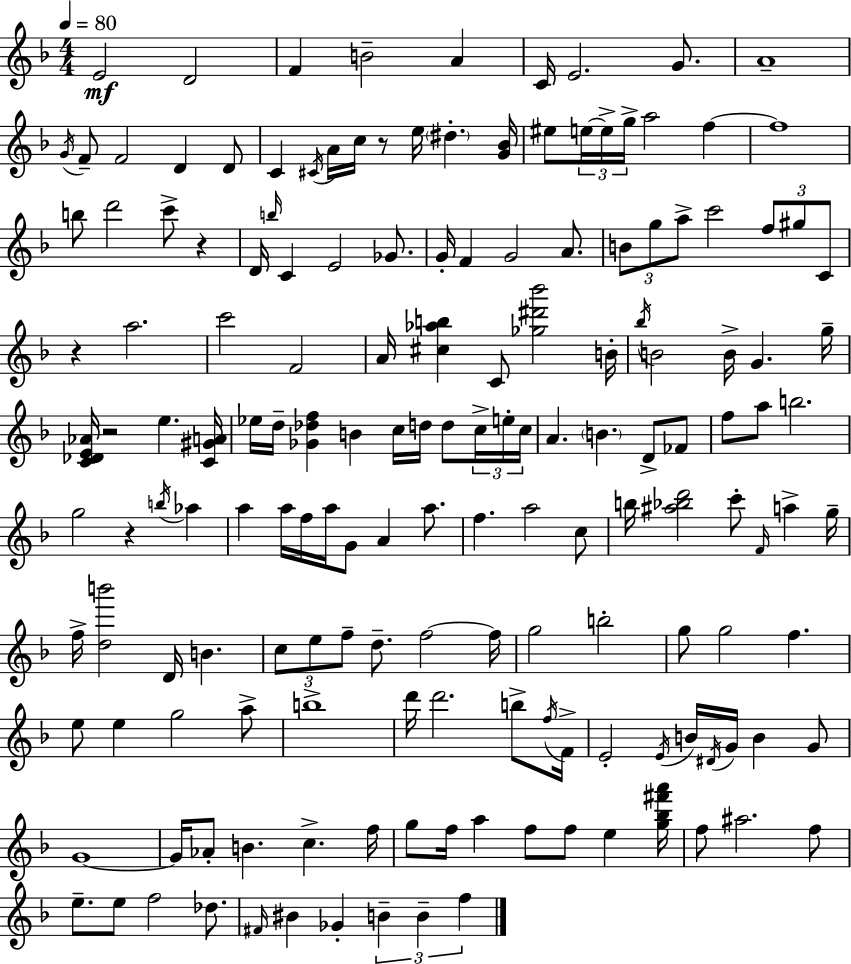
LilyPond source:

{
  \clef treble
  \numericTimeSignature
  \time 4/4
  \key d \minor
  \tempo 4 = 80
  e'2\mf d'2 | f'4 b'2-- a'4 | c'16 e'2. g'8. | a'1-- | \break \acciaccatura { g'16 } f'8-- f'2 d'4 d'8 | c'4 \acciaccatura { cis'16 } a'16 c''16 r8 e''16 \parenthesize dis''4.-. <g' bes'>16 | eis''8 \tuplet 3/2 { e''16~ e''16-> g''16-> } a''2 f''4~ | f''1 | \break b''8 d'''2 c'''8-> r4 | d'16 \grace { b''16 } c'4 e'2 ges'8. | g'16-. f'4 g'2 a'8. | \tuplet 3/2 { b'8 g''8 a''8-> } c'''2 \tuplet 3/2 { f''8 gis''8 c'8 } | \break r4 a''2. | c'''2 f'2 | a'16 <cis'' aes'' b''>4 c'8 <ges'' dis''' bes'''>2 b'16-. | \acciaccatura { bes''16 } b'2 b'16-> g'4. g''16-- | \break <c' des' e' aes'>16 r2 e''4. <c' gis' a'>16 | ees''16 d''16-- <ges' des'' f''>4 b'4 c''16 d''16 d''8 \tuplet 3/2 { c''16-> e''16-. c''16 } | a'4. \parenthesize b'4. d'8-> fes'8 | f''8 a''8 b''2. | \break g''2 r4 \acciaccatura { b''16 } aes''4 | a''4 a''16 f''16 a''16 g'8 a'4 a''8. | f''4. a''2 c''8 | b''16 <ais'' bes'' d'''>2 c'''8-. \grace { f'16 } a''4-> g''16-- | \break f''16-> <d'' b'''>2 d'16 b'4. | \tuplet 3/2 { c''8 e''8 f''8-- } d''8.-- f''2~ f''16 | g''2 b''2-. | g''8 g''2 f''4. | \break e''8 e''4 g''2 a''8-> | b''1-> | d'''16 d'''2. b''8-> \acciaccatura { f''16 } f'16-> | e'2-. \acciaccatura { e'16 } b'16 \acciaccatura { dis'16 } g'16 b'4 g'8 | \break g'1~ | g'16 aes'8-. b'4. c''4.-> f''16 | g''8 f''16 a''4 f''8 f''8 e''4 <g'' bes'' fis''' a'''>16 | f''8 ais''2. f''8 | \break e''8.-- e''8 f''2 des''8. | \grace { fis'16 } bis'4 ges'4-. \tuplet 3/2 { b'4-- b'4-- f''4 } | \bar "|."
}